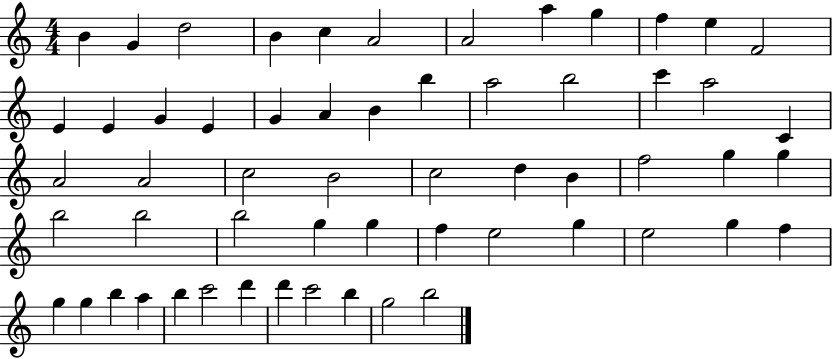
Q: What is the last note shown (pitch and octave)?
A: B5